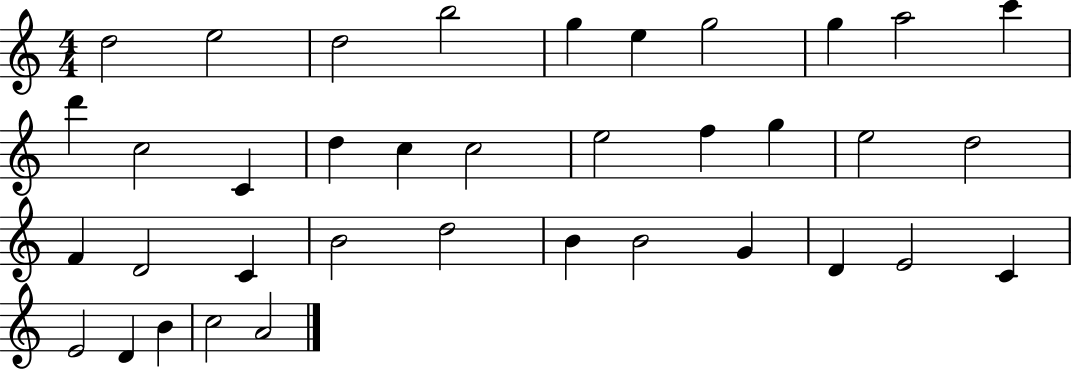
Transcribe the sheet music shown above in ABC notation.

X:1
T:
M:4/4
L:1/8
K:C
d4 e4 | d4 b4 | g2 e2 g4 | g2 a4 c'2 |
d'2 c4 C2 | d2 c2 c4 | e4 f2 g2 | e4 d4 |
F2 D4 C2 | B4 d4 | B2 B4 G2 | D2 E4 C2 |
E4 D2 B2 | c4 A4 |]